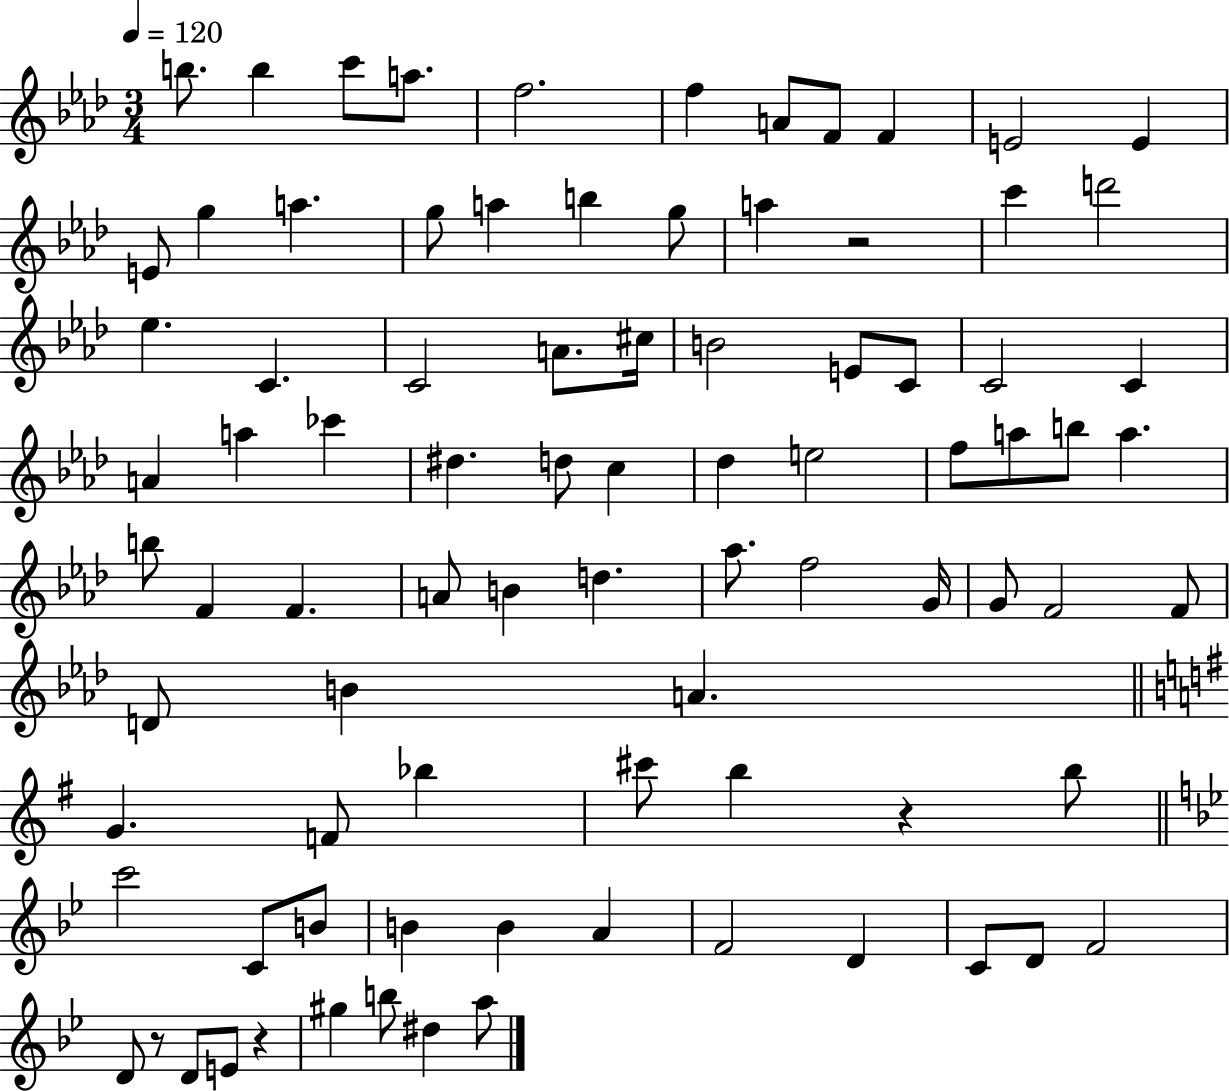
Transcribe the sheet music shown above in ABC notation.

X:1
T:
M:3/4
L:1/8
Q:1/4=120
K:Ab
=b3/2 =b2 c' =a3/2 | f6 | f2 =A F F2 | =E4 =E2 |
=E g2 =a3 | g =a2 =b2 g | =a2 z4 | c'2 =d'4 |
e3 C3 | C4 =A3/2 ^c/2 | =B4 =E C | C4 C2 |
=A2 =a2 _c'2 | ^d3 =d c2 | d2 =e4 | f =a =b =a3 |
=b F2 F3 | =A =B2 =d3 | a3/2 f4 G/2 | G F4 F |
=D =B2 =A3 ||
K:Em
G3 =F _b2 | ^c' b2 z2 b ||
K:Gm
c'4 C =B | =B2 =B2 A2 | F4 D2 | C D F4 |
D z D =E z2 | ^g2 =b ^d2 a |]